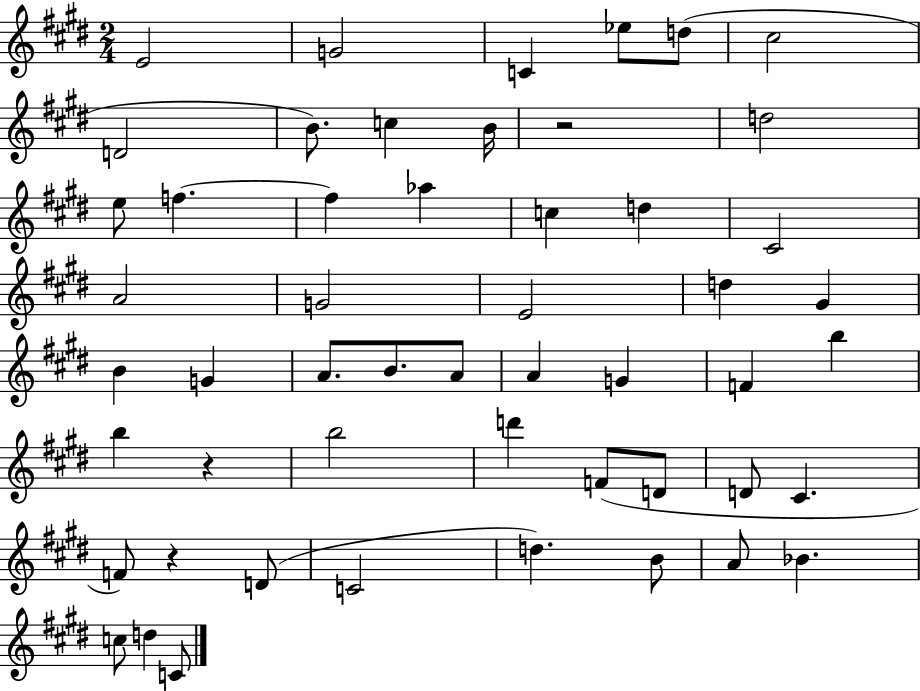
X:1
T:
M:2/4
L:1/8
K:E
E4 | =G4 | =C2 _e (=d | c4 |
=D4 | B3/2) =c2 B/2 | z4 | =d4 |
e =f3- | =f2 _a2 | =c2 =d2 | C4 |
A4 | =G4 | E4 | =d2 G2 |
B2 =G2 | A3/2 B3/2 A | A2 =G2 | =F2 b2 |
b2 z2 | b4 | =d'2 (=F =D | =D C3 |
=F) z2 (=D | =C4 | =d3) B | A _B3 |
=c =d2 =C |]